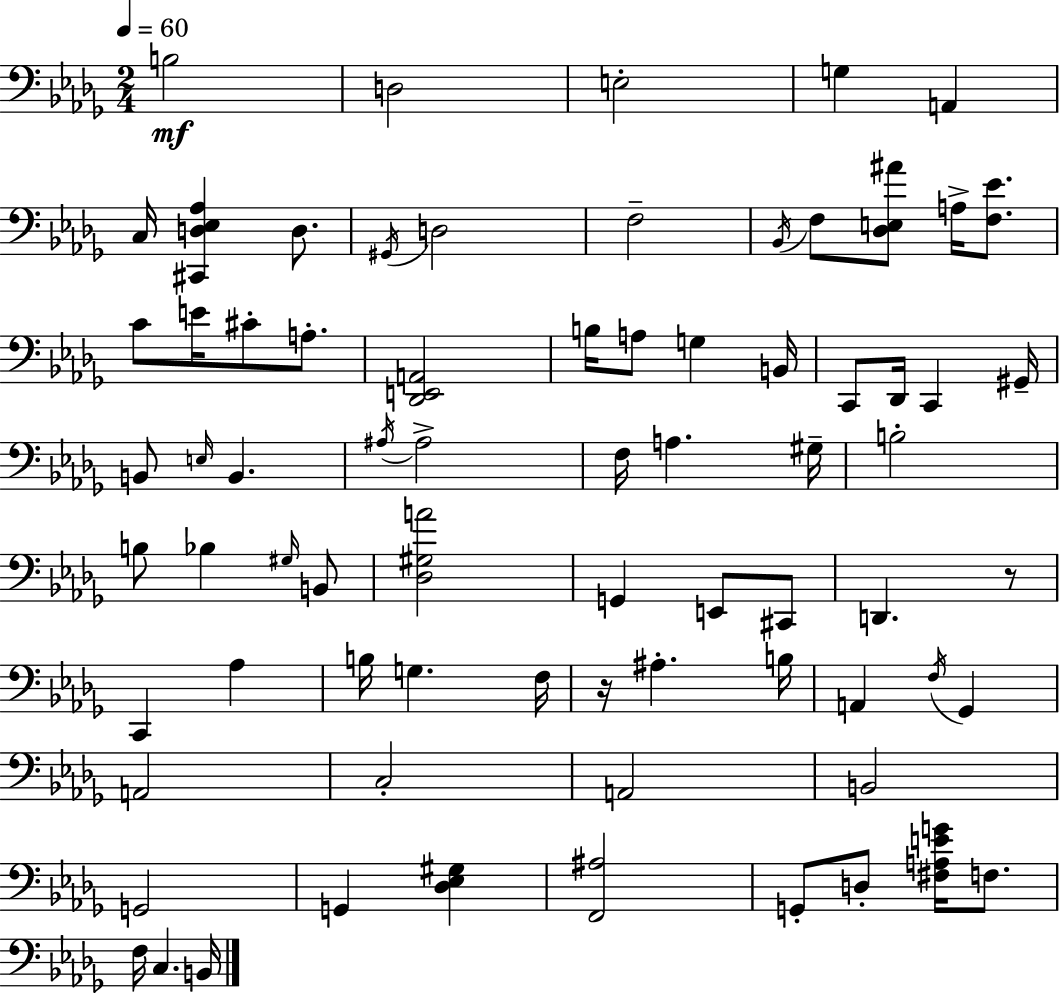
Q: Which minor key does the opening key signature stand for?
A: Bb minor